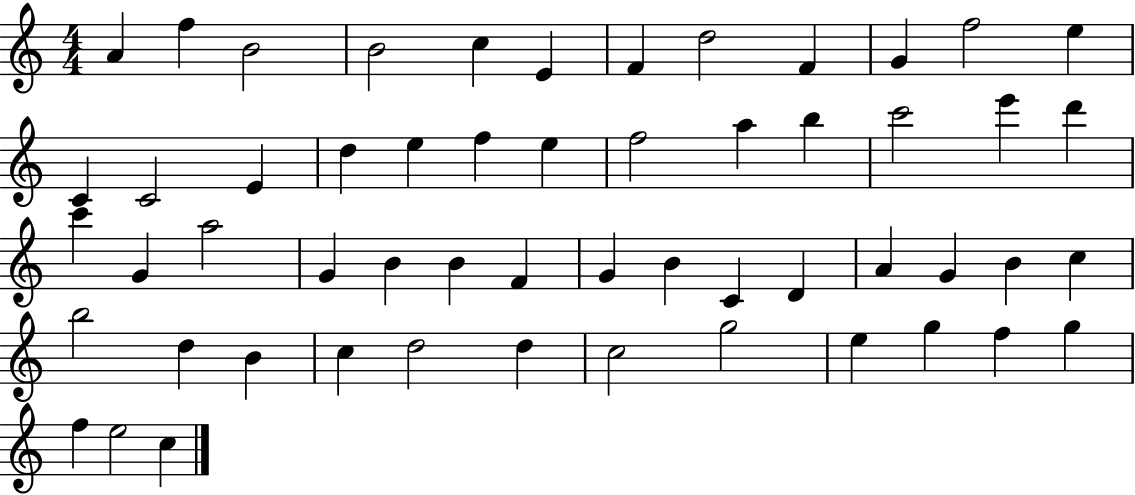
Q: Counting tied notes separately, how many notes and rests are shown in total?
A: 55